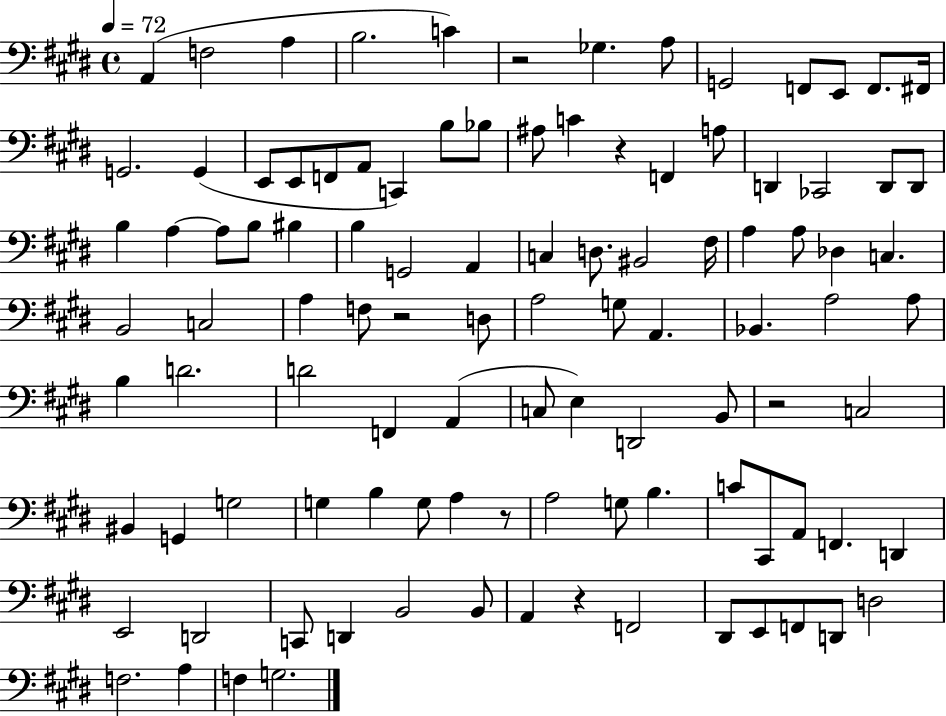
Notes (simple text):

A2/q F3/h A3/q B3/h. C4/q R/h Gb3/q. A3/e G2/h F2/e E2/e F2/e. F#2/s G2/h. G2/q E2/e E2/e F2/e A2/e C2/q B3/e Bb3/e A#3/e C4/q R/q F2/q A3/e D2/q Cb2/h D2/e D2/e B3/q A3/q A3/e B3/e B#3/q B3/q G2/h A2/q C3/q D3/e. B#2/h F#3/s A3/q A3/e Db3/q C3/q. B2/h C3/h A3/q F3/e R/h D3/e A3/h G3/e A2/q. Bb2/q. A3/h A3/e B3/q D4/h. D4/h F2/q A2/q C3/e E3/q D2/h B2/e R/h C3/h B#2/q G2/q G3/h G3/q B3/q G3/e A3/q R/e A3/h G3/e B3/q. C4/e C#2/e A2/e F2/q. D2/q E2/h D2/h C2/e D2/q B2/h B2/e A2/q R/q F2/h D#2/e E2/e F2/e D2/e D3/h F3/h. A3/q F3/q G3/h.